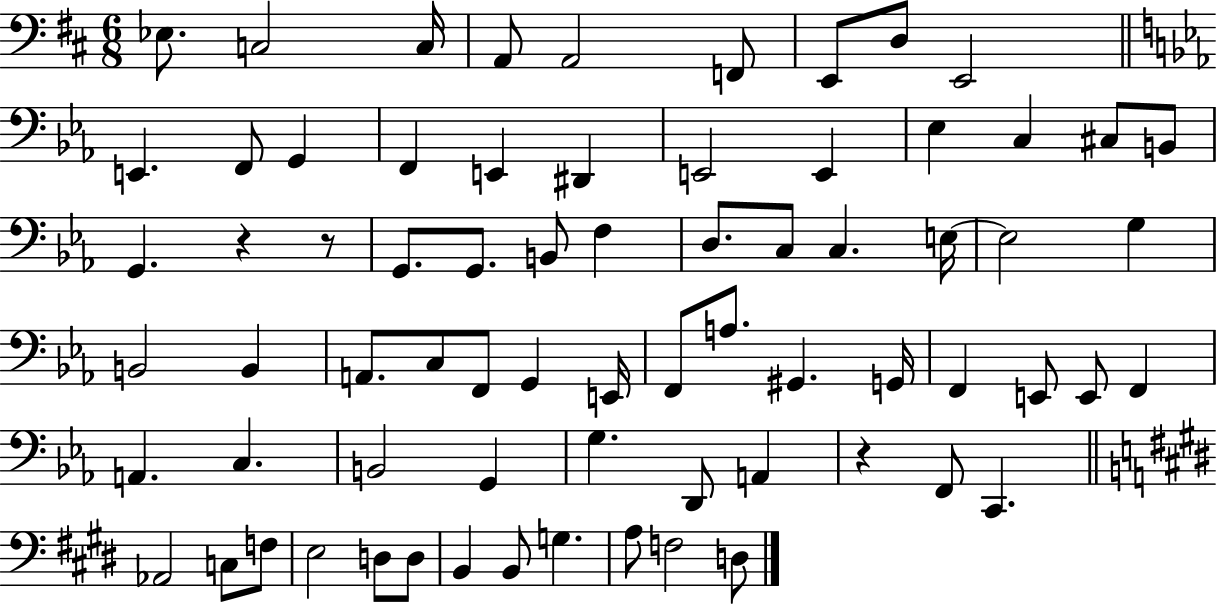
X:1
T:
M:6/8
L:1/8
K:D clef=bass
_E,3/2 =C,4 =C,/2 | A,, A,,4 =F,, | E,, D, E,,4 ||
K:Eb clef=bass
=E,,3 F,, G,,2 | F,,2 =E,,2 ^D,,2 | =E,,4 =E,,2 | E,2 C,2 ^C, =B,, |
G,,3 z2 z | G,,3/2 G,,3/2 =B,, F,2 | D,3/2 C, C,3 =E,/2- | =E,4 G,2 |
=B,,4 =B,,2 | =A,,3/2 C, F,, G,,2 =E,,/2 | F,, =A,3/2 ^G,,3 =G,,/2 | F,,2 =E,, =E,, F,,2 |
=A,,3 C,3 | =B,,4 G,,2 | G,3 D,, =A,,2 | z2 F,, C,,3 ||
K:E clef=bass
_A,,4 =C, =F, | E,4 =D, =D, | B,,2 B,, =G,3 | A, =F,4 =D, |]